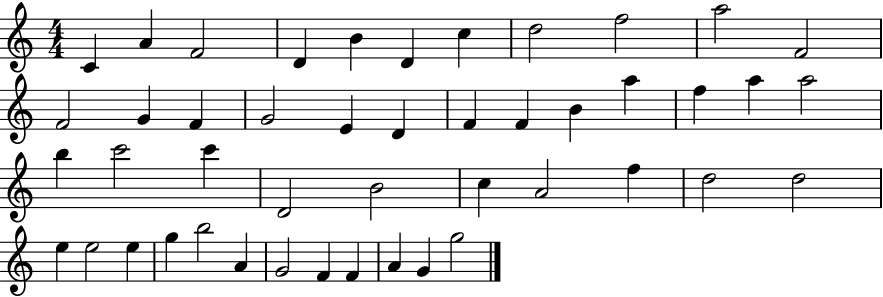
C4/q A4/q F4/h D4/q B4/q D4/q C5/q D5/h F5/h A5/h F4/h F4/h G4/q F4/q G4/h E4/q D4/q F4/q F4/q B4/q A5/q F5/q A5/q A5/h B5/q C6/h C6/q D4/h B4/h C5/q A4/h F5/q D5/h D5/h E5/q E5/h E5/q G5/q B5/h A4/q G4/h F4/q F4/q A4/q G4/q G5/h